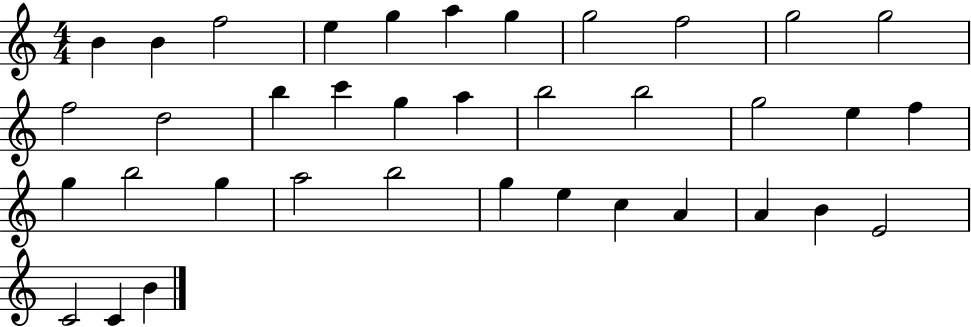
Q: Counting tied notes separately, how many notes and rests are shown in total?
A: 37